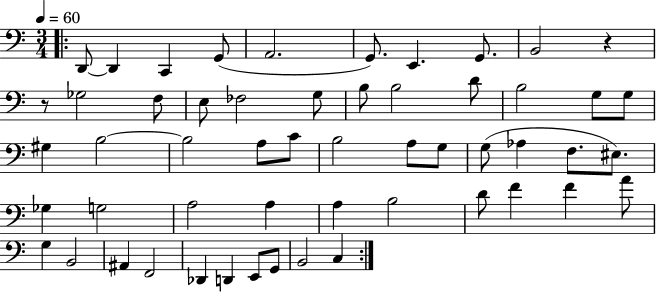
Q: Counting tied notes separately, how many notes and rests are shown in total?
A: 54